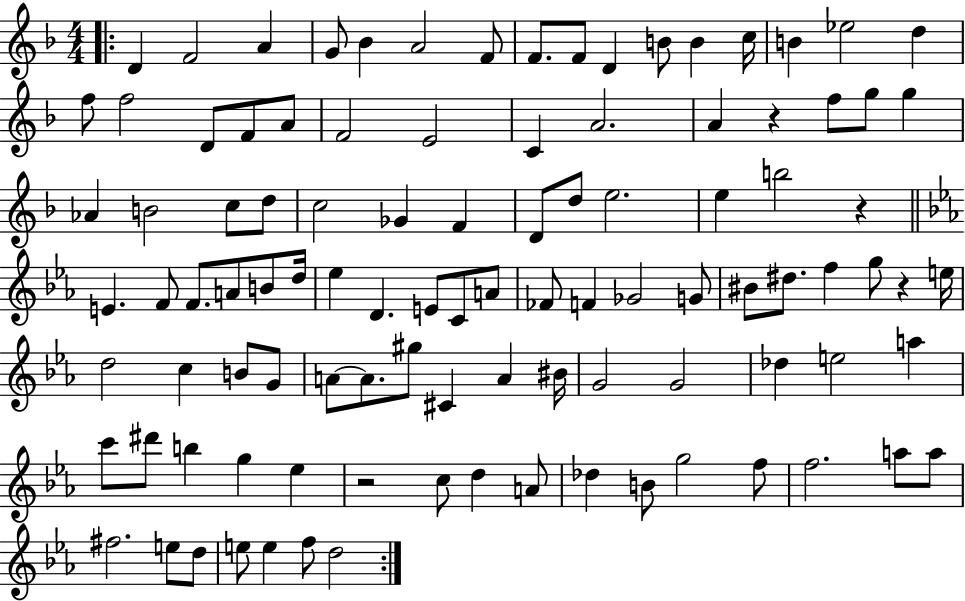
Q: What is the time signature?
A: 4/4